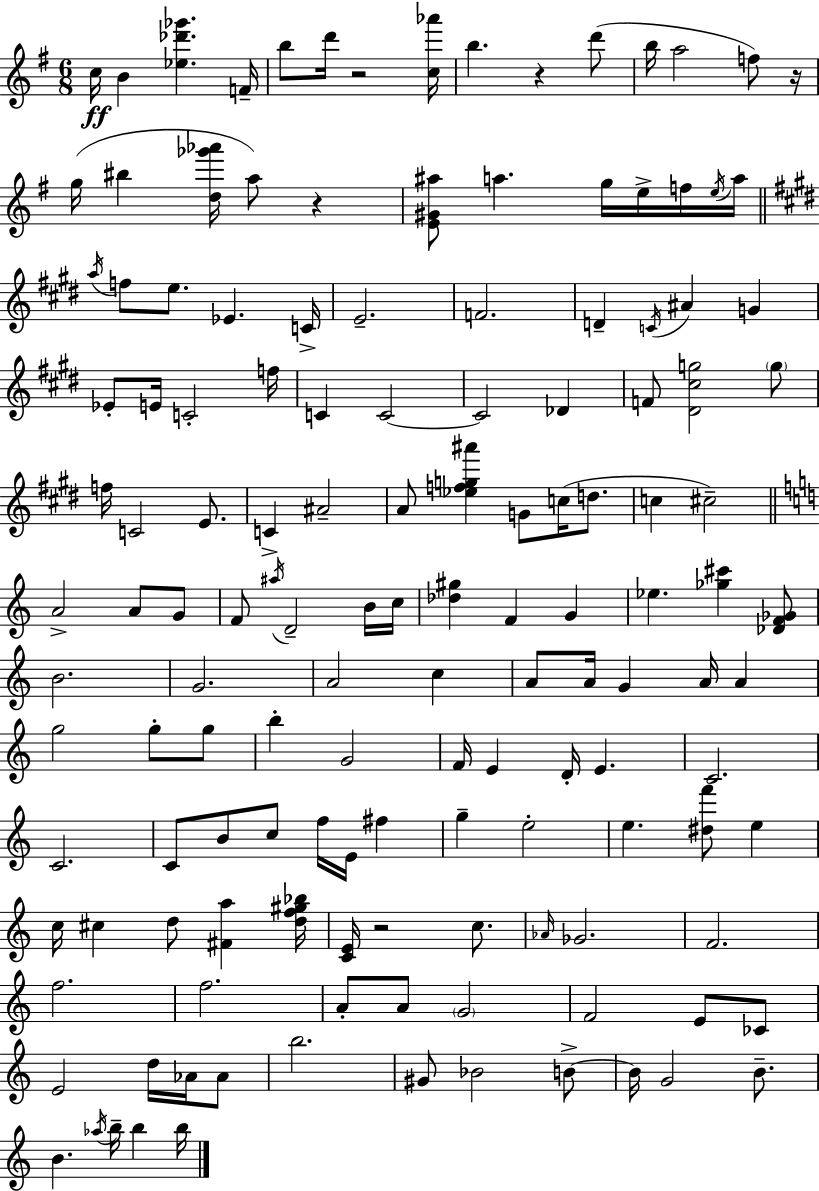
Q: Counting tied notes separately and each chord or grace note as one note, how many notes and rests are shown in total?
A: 141